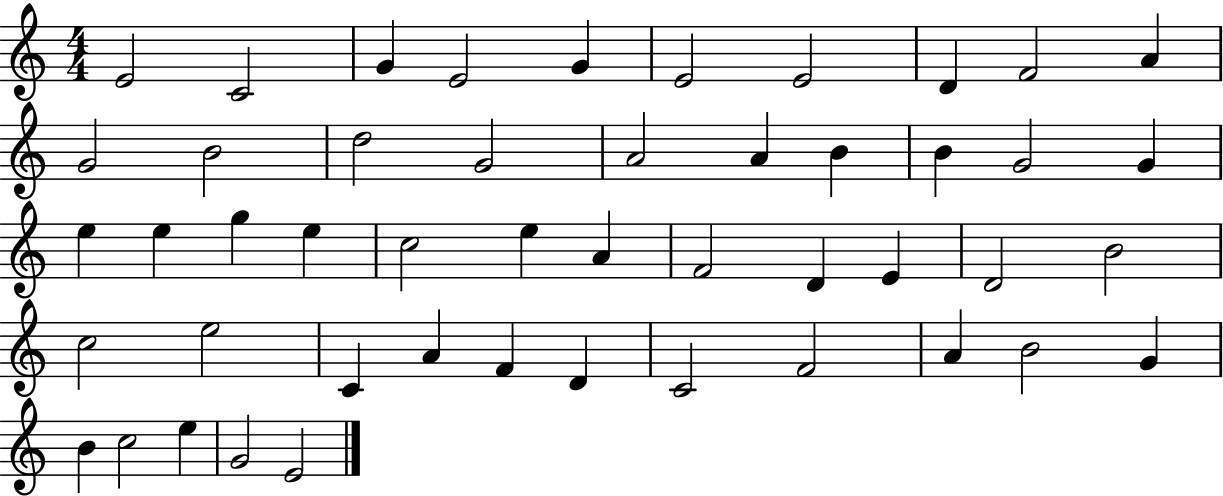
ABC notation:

X:1
T:
M:4/4
L:1/8
K:C
E4 C4 | G2 E4 G2 | E4 E4 | D2 F4 A2 |
G4 B4 | d4 G4 | A4 A2 B2 | B2 G4 G2 |
e2 e2 g2 e2 | c4 e2 A2 | F4 D2 E2 | D4 B4 |
c4 e4 | C2 A2 F2 D2 | C4 F4 | A2 B4 G2 |
B2 c4 e2 | G4 E4 |]